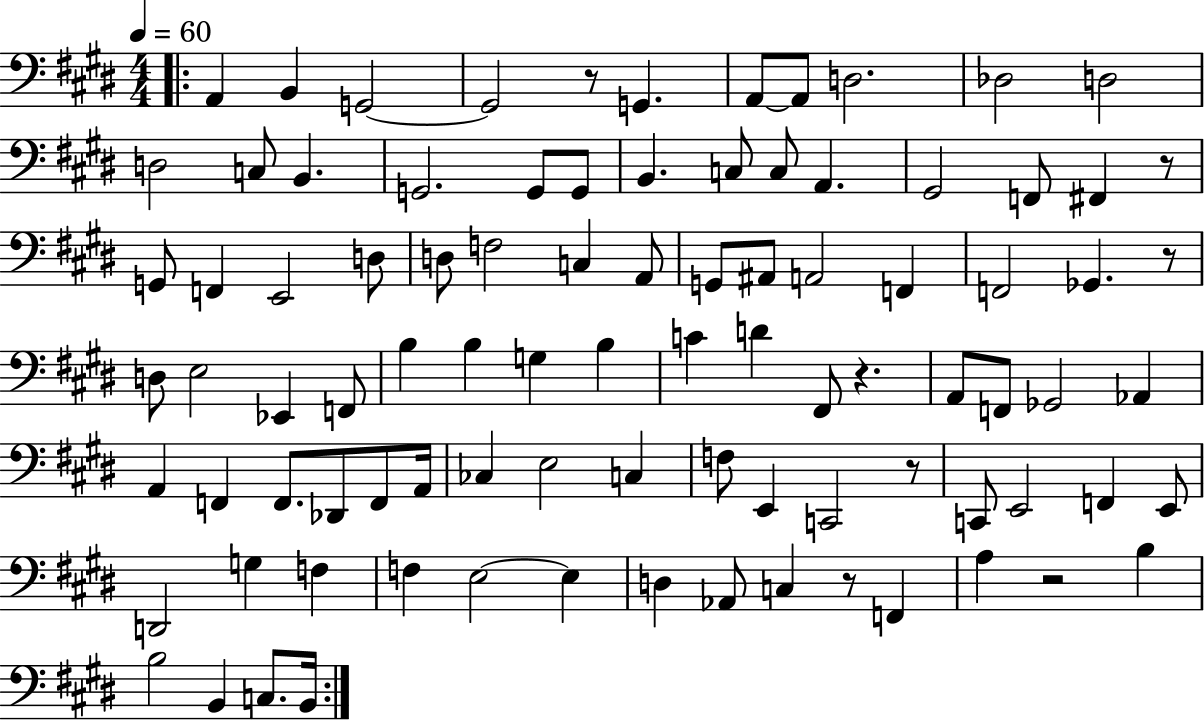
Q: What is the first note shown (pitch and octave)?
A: A2